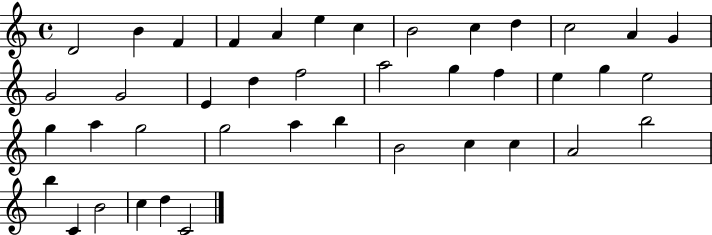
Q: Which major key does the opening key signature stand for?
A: C major